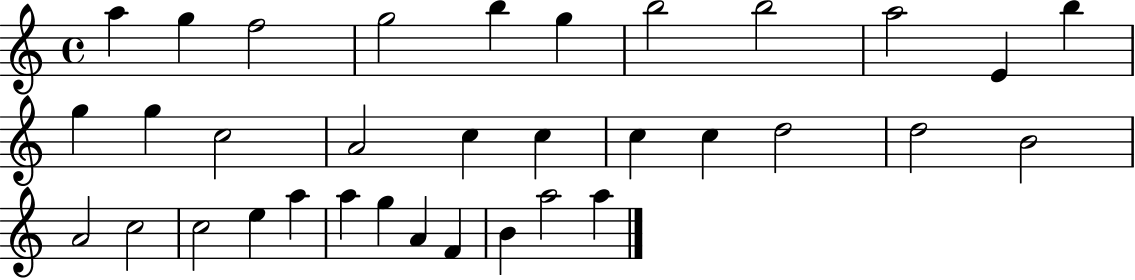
{
  \clef treble
  \time 4/4
  \defaultTimeSignature
  \key c \major
  a''4 g''4 f''2 | g''2 b''4 g''4 | b''2 b''2 | a''2 e'4 b''4 | \break g''4 g''4 c''2 | a'2 c''4 c''4 | c''4 c''4 d''2 | d''2 b'2 | \break a'2 c''2 | c''2 e''4 a''4 | a''4 g''4 a'4 f'4 | b'4 a''2 a''4 | \break \bar "|."
}